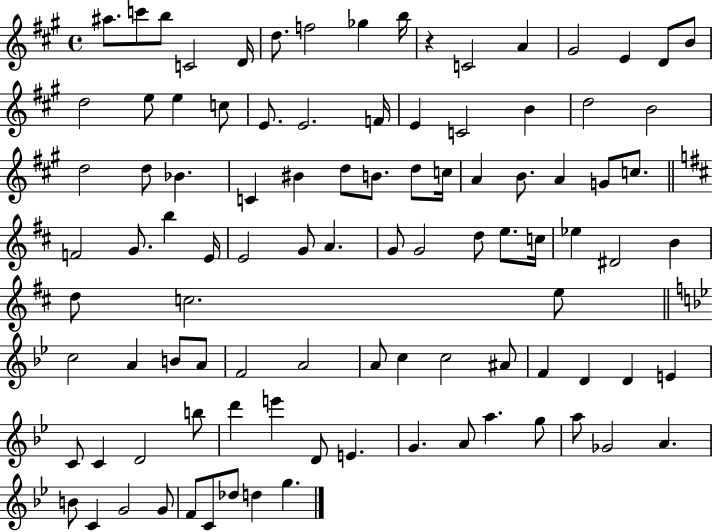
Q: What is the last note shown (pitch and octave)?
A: G5